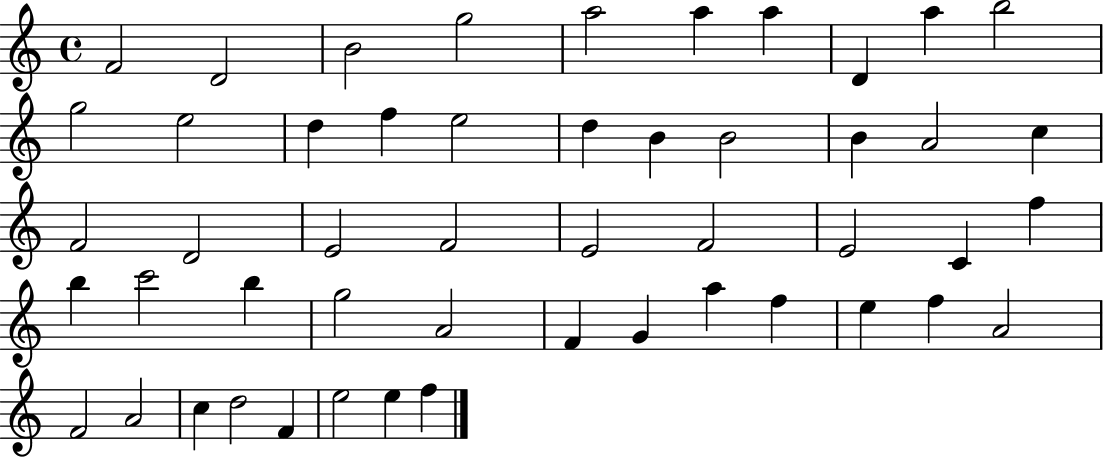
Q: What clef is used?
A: treble